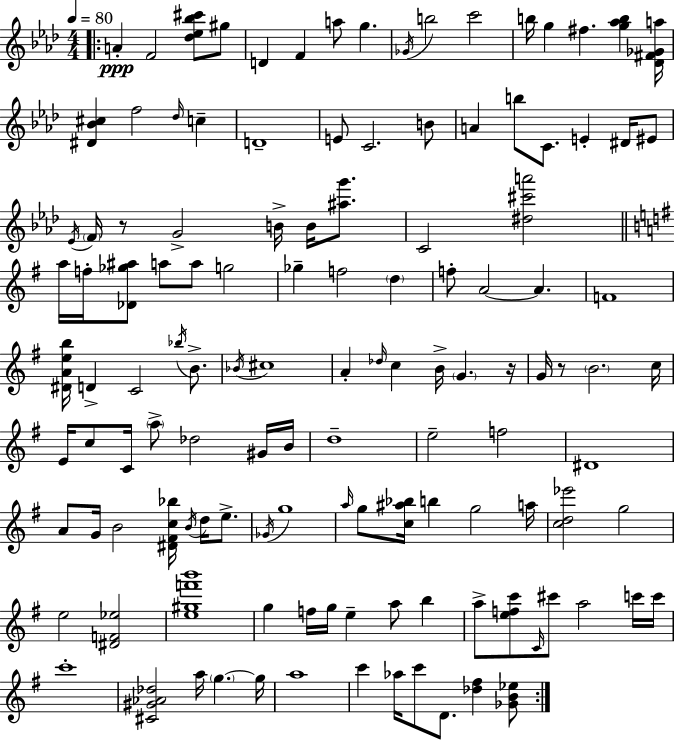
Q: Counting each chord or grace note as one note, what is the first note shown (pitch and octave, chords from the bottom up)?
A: A4